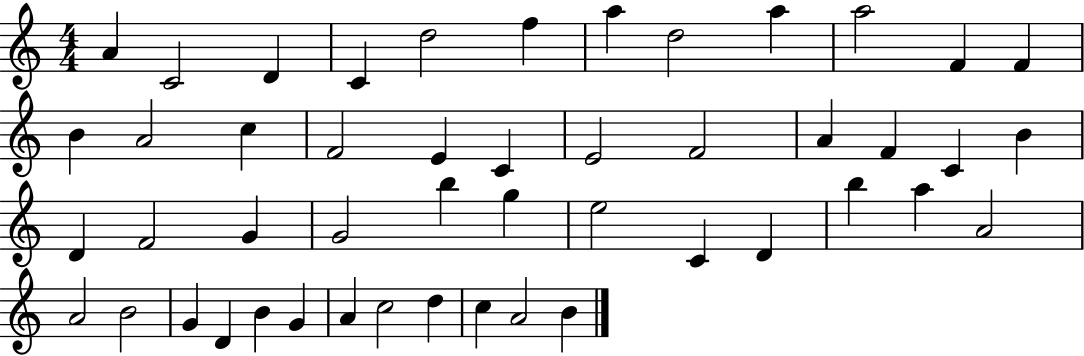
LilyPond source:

{
  \clef treble
  \numericTimeSignature
  \time 4/4
  \key c \major
  a'4 c'2 d'4 | c'4 d''2 f''4 | a''4 d''2 a''4 | a''2 f'4 f'4 | \break b'4 a'2 c''4 | f'2 e'4 c'4 | e'2 f'2 | a'4 f'4 c'4 b'4 | \break d'4 f'2 g'4 | g'2 b''4 g''4 | e''2 c'4 d'4 | b''4 a''4 a'2 | \break a'2 b'2 | g'4 d'4 b'4 g'4 | a'4 c''2 d''4 | c''4 a'2 b'4 | \break \bar "|."
}